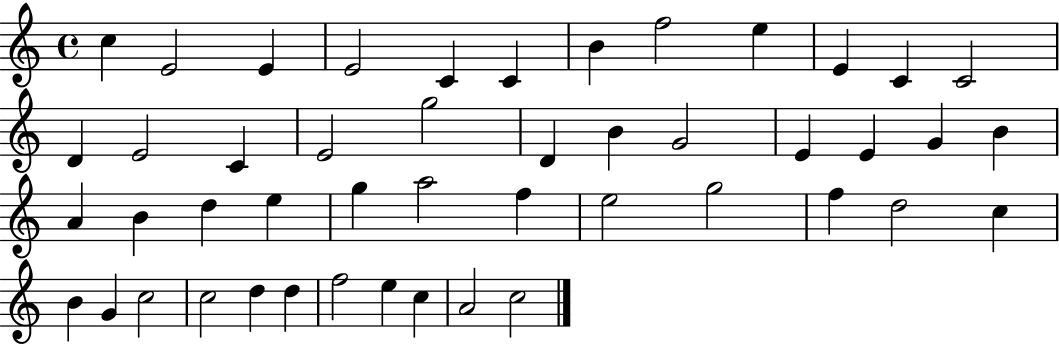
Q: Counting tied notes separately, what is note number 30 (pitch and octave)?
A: A5